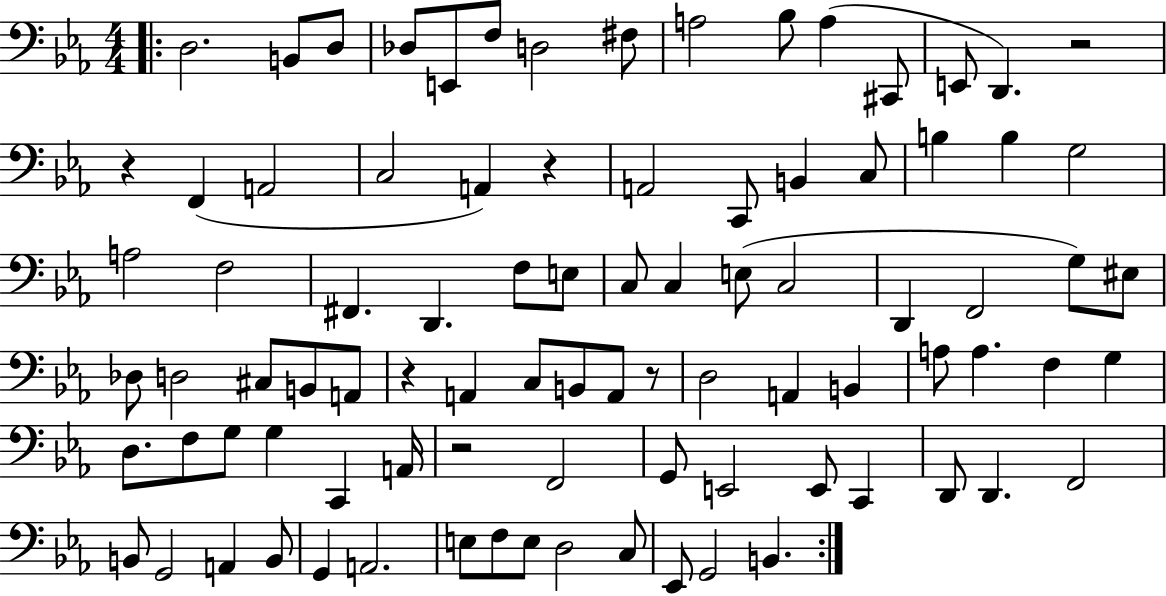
D3/h. B2/e D3/e Db3/e E2/e F3/e D3/h F#3/e A3/h Bb3/e A3/q C#2/e E2/e D2/q. R/h R/q F2/q A2/h C3/h A2/q R/q A2/h C2/e B2/q C3/e B3/q B3/q G3/h A3/h F3/h F#2/q. D2/q. F3/e E3/e C3/e C3/q E3/e C3/h D2/q F2/h G3/e E#3/e Db3/e D3/h C#3/e B2/e A2/e R/q A2/q C3/e B2/e A2/e R/e D3/h A2/q B2/q A3/e A3/q. F3/q G3/q D3/e. F3/e G3/e G3/q C2/q A2/s R/h F2/h G2/e E2/h E2/e C2/q D2/e D2/q. F2/h B2/e G2/h A2/q B2/e G2/q A2/h. E3/e F3/e E3/e D3/h C3/e Eb2/e G2/h B2/q.